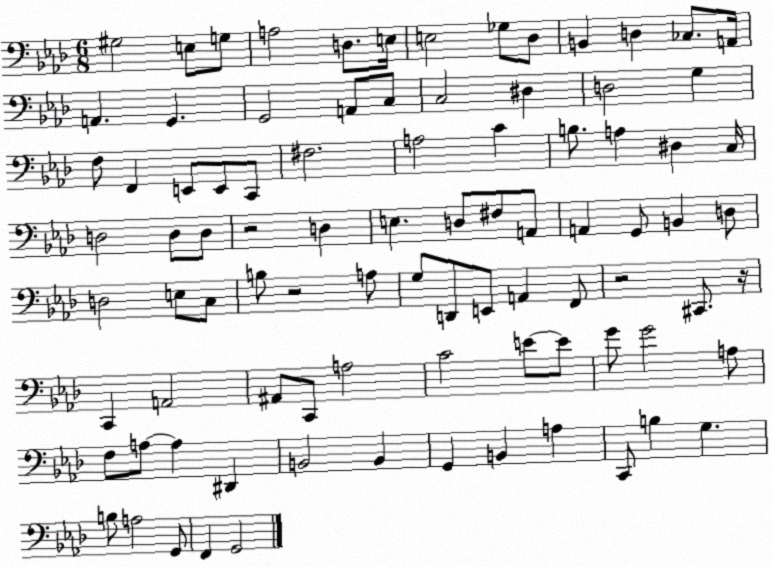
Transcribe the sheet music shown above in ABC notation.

X:1
T:
M:6/8
L:1/8
K:Ab clef=bass
^G,4 =E, =G, | =A,4 =D,3/2 =E,/2 | =E,4 _G, D, | =B,,2 =D,2 _C,3/2 =A,,/2 |
=A,,3 G,,3 | G,,4 =A,, C, | C,4 ^D,2 | =D,4 G,2 |
F, F,,2 =E,, =E,, C,, | ^F,6 | =A,4 C2 | =B,3/2 =A,2 ^D,2 C,/2 |
=D,4 =D, =D, | z4 =D,2 | =E,3 =D, ^F, =A,, | =A,,2 G,, =B,,2 =D, |
=D,4 =E, C, | =B, z4 =A, | G, =D,, =E,, =A,,2 F,, | z4 ^C,,3/2 z/2 |
C,,2 =A,,4 | ^A,, C,, =A,4 | C4 =E- =E | G G4 =A, |
F, =A,- =A,2 ^D,,2 | =B,,4 =B,,2 | G,,2 =B,,2 =A,2 | C,, =B,2 G,3 |
=B, =A,4 G,, | F,,2 G,,4 |]